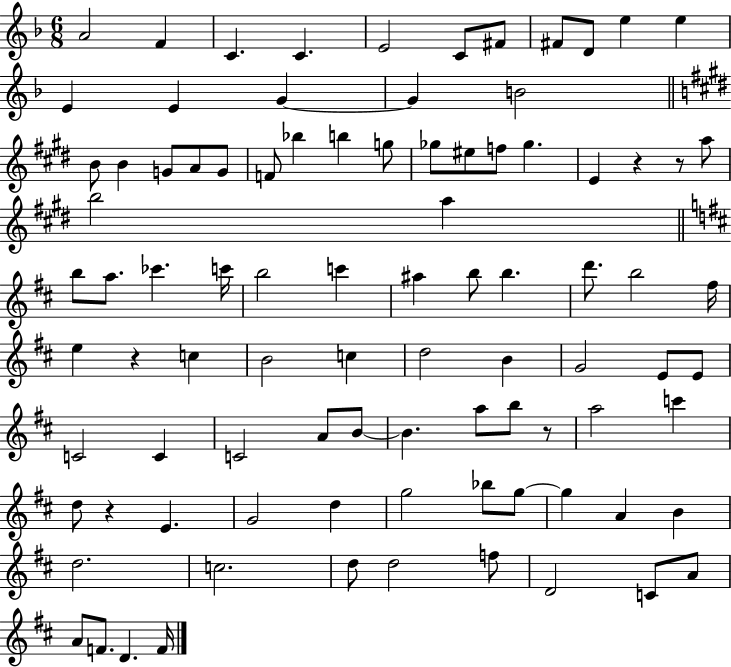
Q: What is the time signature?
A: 6/8